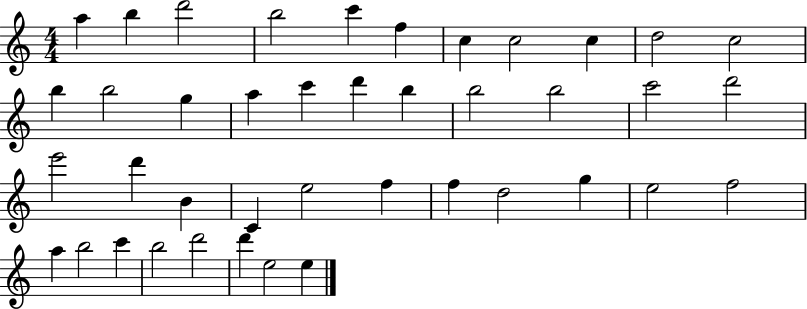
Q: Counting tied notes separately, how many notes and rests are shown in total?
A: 41